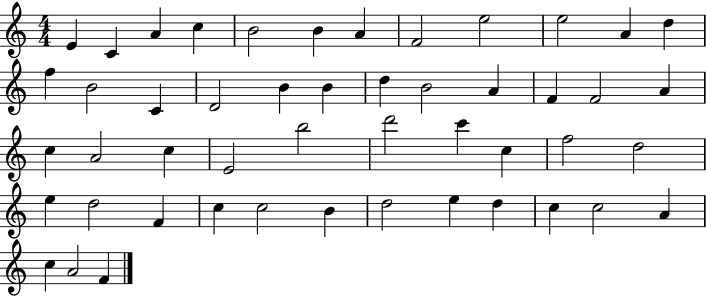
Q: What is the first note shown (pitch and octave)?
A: E4